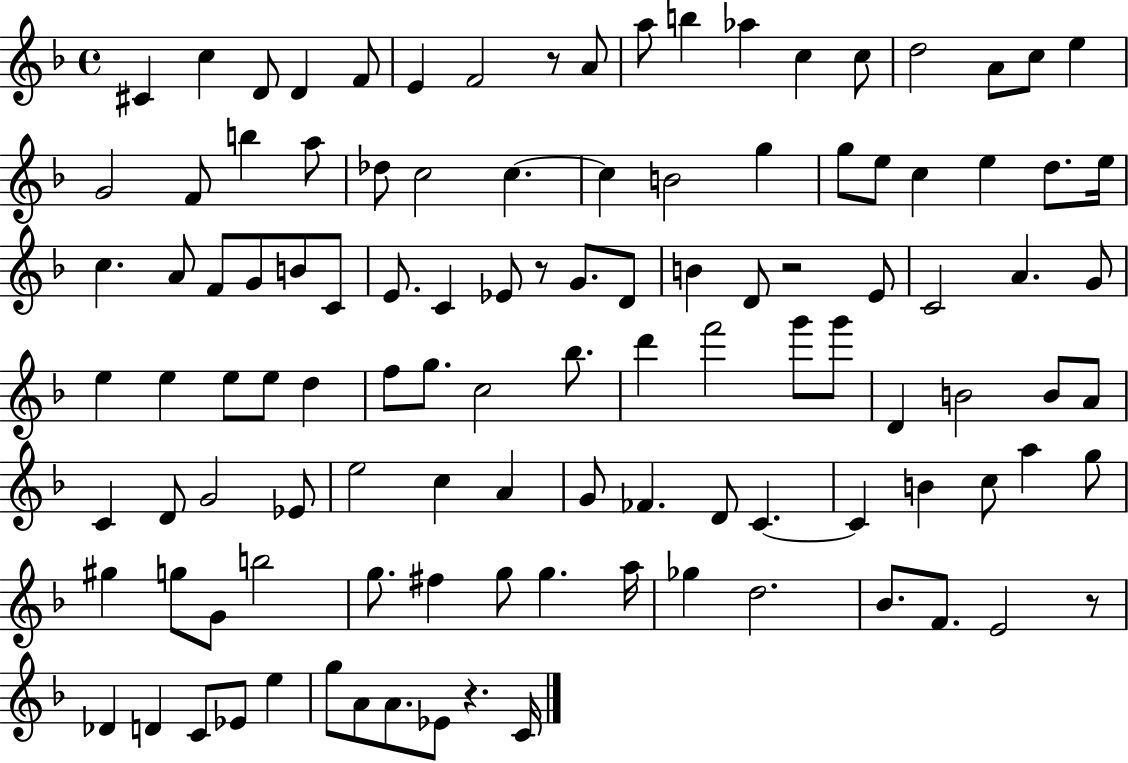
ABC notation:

X:1
T:
M:C
L:1/8
K:F
^C2 =c2 D D2 F | E2 F4 z A | a =b2 _a2 c2 c | d4 A c e2 |
G4 F =b2 a | _d c4 c3- | c2 =B4 g2 | g e c2 e2 d3/2 e/2 |
c3 A F G =B C | E3/2 C2 _E z G3/2 D | =B2 D z4 E | C4 A3 G |
e2 e2 e e d2 | f g3/2 c4 b3/2 | d'2 f'4 g' g' | D2 =B4 =B A |
C2 D G4 _E | e4 c2 A2 | G _F3 D C3- | C2 =B2 c a2 g |
^g2 =g =G =b4 | g3/2 ^f2 g g3 a/2 | _g2 d6 | B3/2 F3/2 E4 z |
_D2 =D2 C _E =e2 | g A A3/2 _E z3 C/2 |]